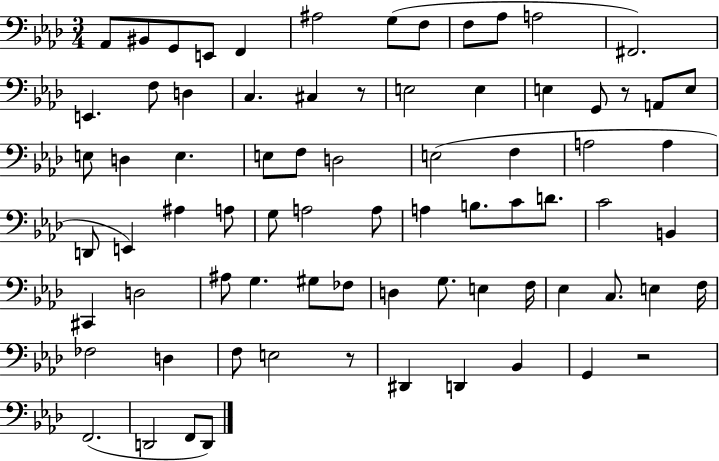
X:1
T:
M:3/4
L:1/8
K:Ab clef=bass
A,, ^B,, G,, =E,, F,,2 | ^A,4 (G, F, | F, A, =A,4 | ^F,,6) |
=E,,3 F, =D,2 | C,3 ^C,2 z | =E,4 =E,2 | =E,2 G,, z =A,, =E, |
=E, =D,2 =E,3 | =E, F, =D,4 | (=E,4 F,2 | =A,4 =A,2 |
=D,, =E,,2) ^A,2 =A, | G, =A,4 =A, | =A,2 =B,3/2 C =D3/2 | C4 =B,,2 |
^C,,2 =D,4 | ^A, G,3 ^G, _F, | =D,2 G,3/2 =E,2 F,/2 | E,2 C,3/2 =E,2 F,/2 |
_F,4 =D,2 | F, =E,4 z | ^D,,2 =D,,2 B,,2 | G,,2 z4 |
(F,,6 | =D,,4 F,, =D,,) |]